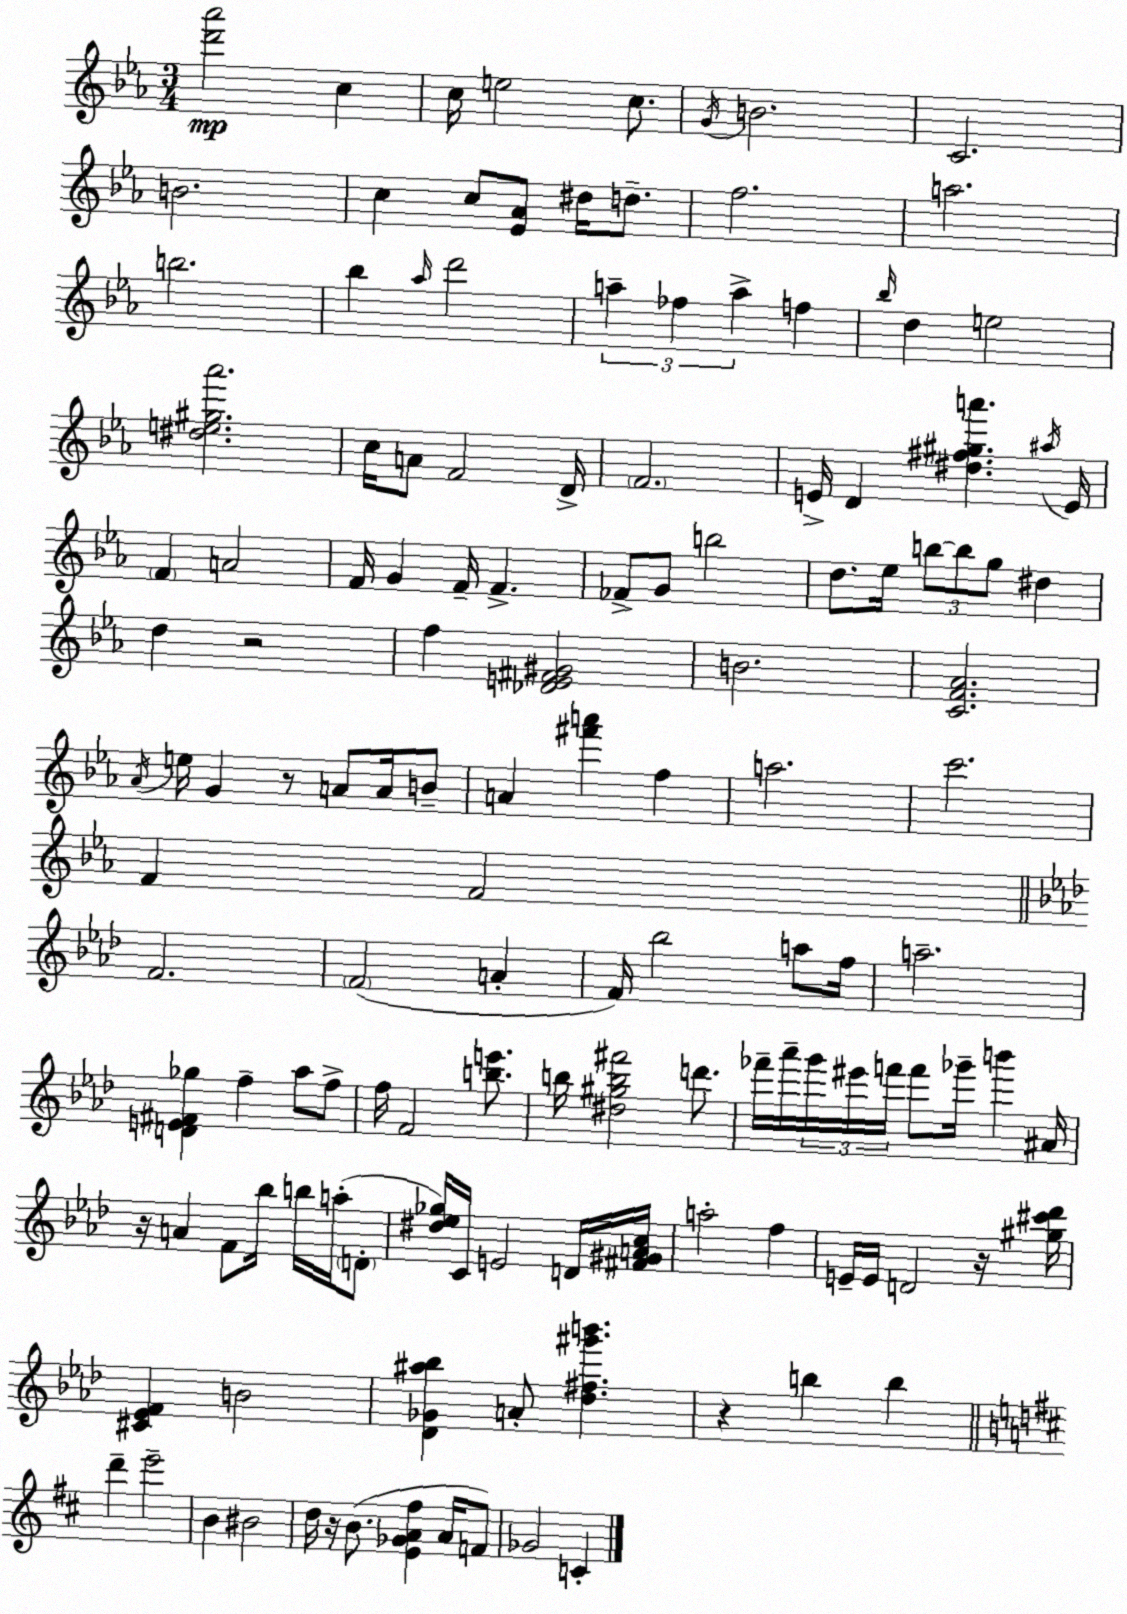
X:1
T:
M:3/4
L:1/8
K:Eb
!mp![d'a']4 c2 | c/2 =e4 c3/2 | {/G/2} =B6 | C6 |
=B6 | c2 c [EA] ^d/2 !tenuto!=d3/2 | f6 | =a6 |
=b6 | b2 {a/2} d'4 | (3!tenuto!=a2 _f2 !accent!=a2 =f2 | {b/2} d2 =e4 |
[^d=e^ga']6 | c/2 =A F4 !accent!D/2 | F6 | !accent!=E/2 D2 [^d^f^g=a']3 {/^a/2} =E/2 |
F2 =A4 | F/2 G2 !tenuto!F/2 !accent!F3 | !accent!_F G =b4 | d3/2 e/2 (3=b- =b g ^d2 |
d2 z4 | f2 [_D=E^F^G]4 | =B6 | [CFA]6 |
{/A/2} =e/2 G2 z =A =A/2 !tenuto!=B | =A2 [^f'=a']2 =f2 | =a6 | c'6 |
F2 F4 ||
K:Fm
F6 | (F4 .=A2 | F/2) b4 =a f/2 | !tenuto!=a6 |
[=D=E^F_g]2 !tenuto!=f2 a !accent!=f | f/2 F4 [=b=e']3/2 | =b/2 [^d^g=b^f']4 =d'3/2 | !tenuto!_f'/2 !tenuto!a'/2 (3g'/2 ^e'/2 =f'/2 =f' !tenuto!_g'/2 =b'2 ^A/2 |
z/2 =A2 F b/2 =b/2 (.=a/2 .=D | [^de_g]/2) C/2 =E4 =D/2 [^F^G=Ac]/2 | .=a4 f2 | !tenuto!=E/2 =E/2 =D4 z/2 [^g^c'_d']/2 |
[^CEF]2 =B4 | [D_G^ab]2 .=A [d^f^g'=b']3 | z2 =b2 =b2 ||
K:D
!tenuto!d'2 !tenuto!e'4 | B2 ^B4 | d/2 z/2 (B3/2 [E_GAf]2 A/2 =F) | _G4 .=C2 |]